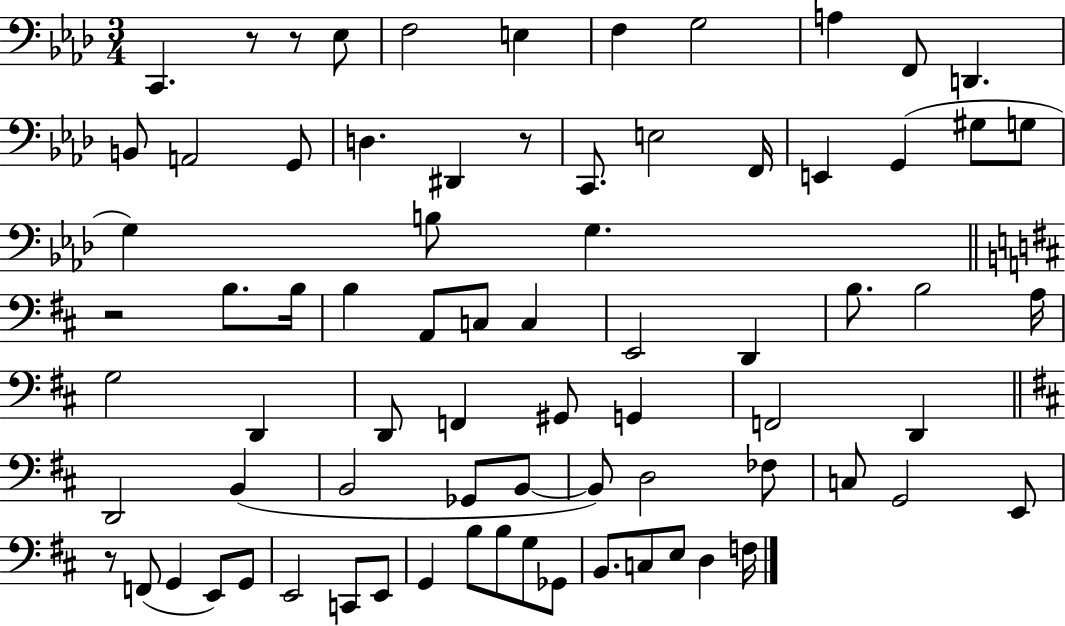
X:1
T:
M:3/4
L:1/8
K:Ab clef=bass
C,,3 z z E, | F,4 =E,2 | F,2 G,4 | =A,2 F,, =D,,3 |
=B,, =A,,4 G,, | =D,3 ^D,,2 z | C,,3/2 =E,4 F,,/2 | =E,,2 (G,,2 ^G, =G, |
G,2) =B, G,3 ||
K:Bm clef=bass
z4 B,3/2 B,/2 | B,2 A,, =C, =C,2 | E,,4 D,,2 | B,3/2 B,4 A,/2 |
G,4 D,,2 | D,, =F,,2 ^G,, =G,,2 | =F,,4 D,,2 ||
K:D clef=bass
D,,4 (B,,2 | B,,4 _G,, B,,- | B,,) D,4 _F, | =C, G,,4 E,, |
z (=F,, G,,2 E,,) G,, | E,,4 =C,, E,, | G,,2 B, B, G, _G,, | B,,3/2 =C, E, D,2 =F,/2 |]